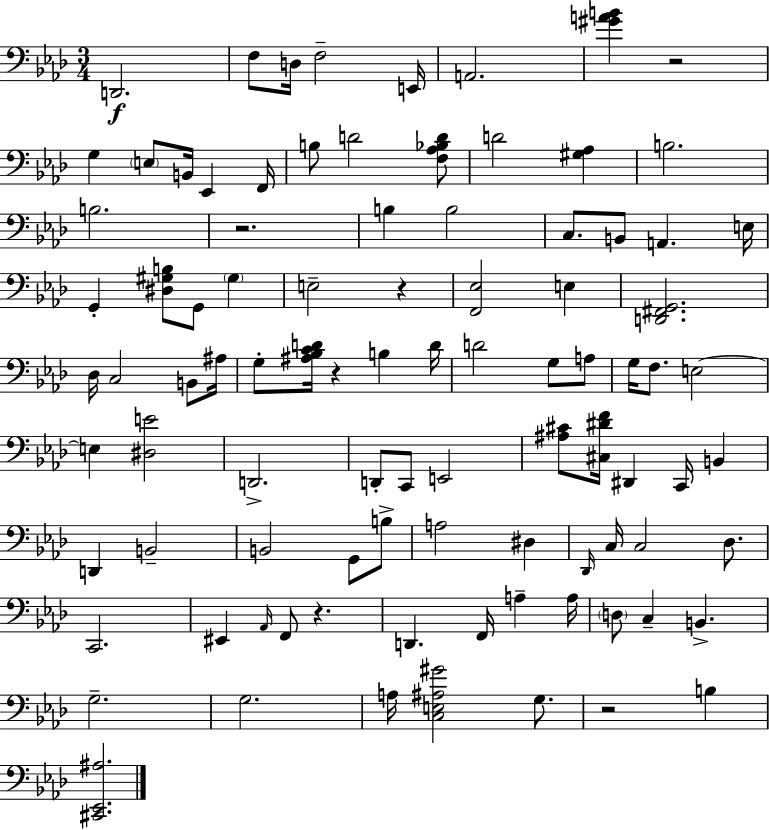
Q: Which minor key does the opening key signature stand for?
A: F minor